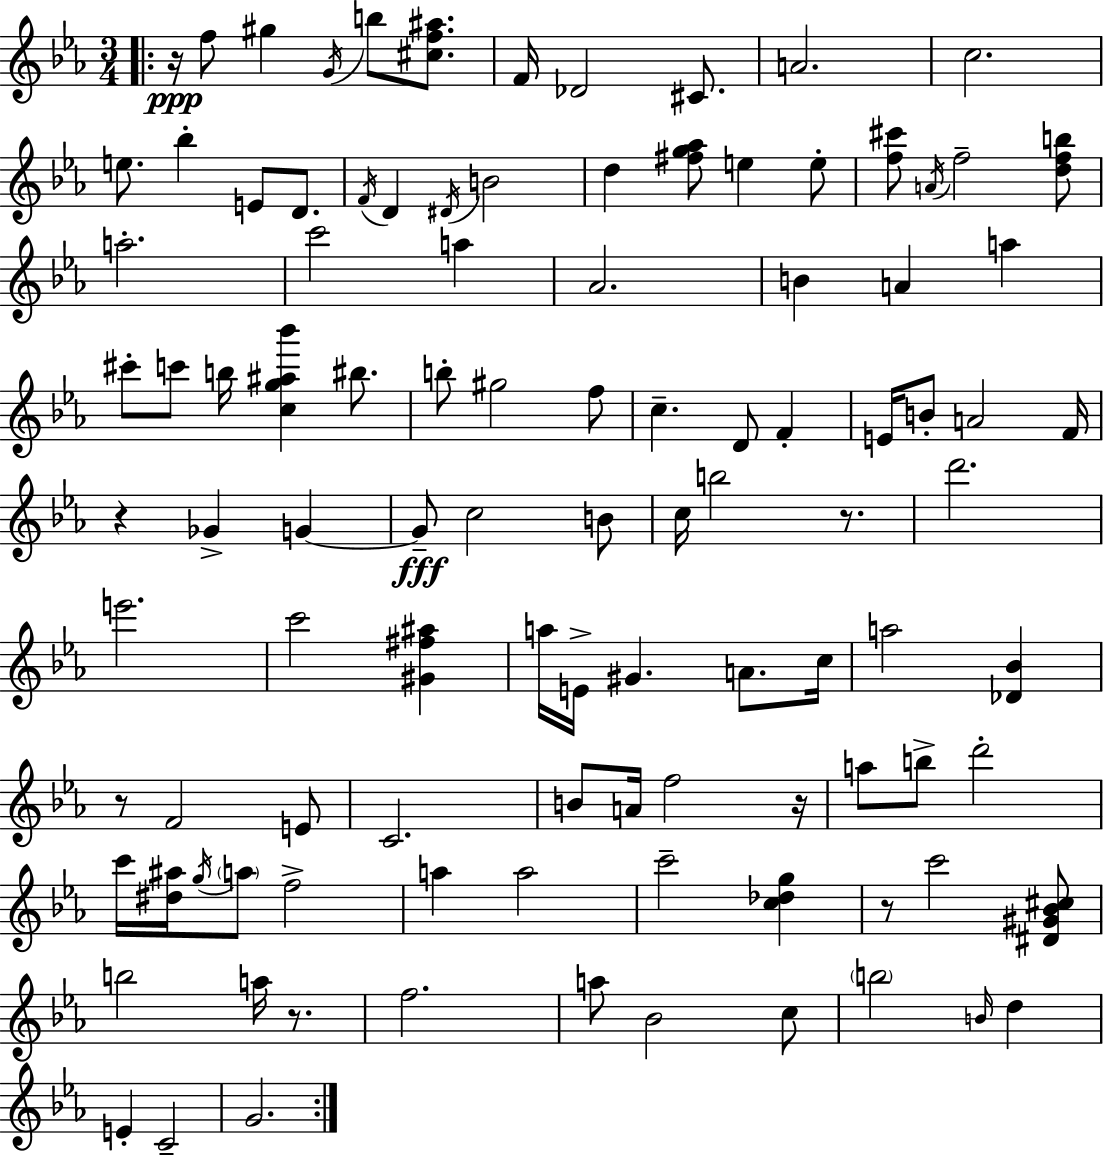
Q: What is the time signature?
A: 3/4